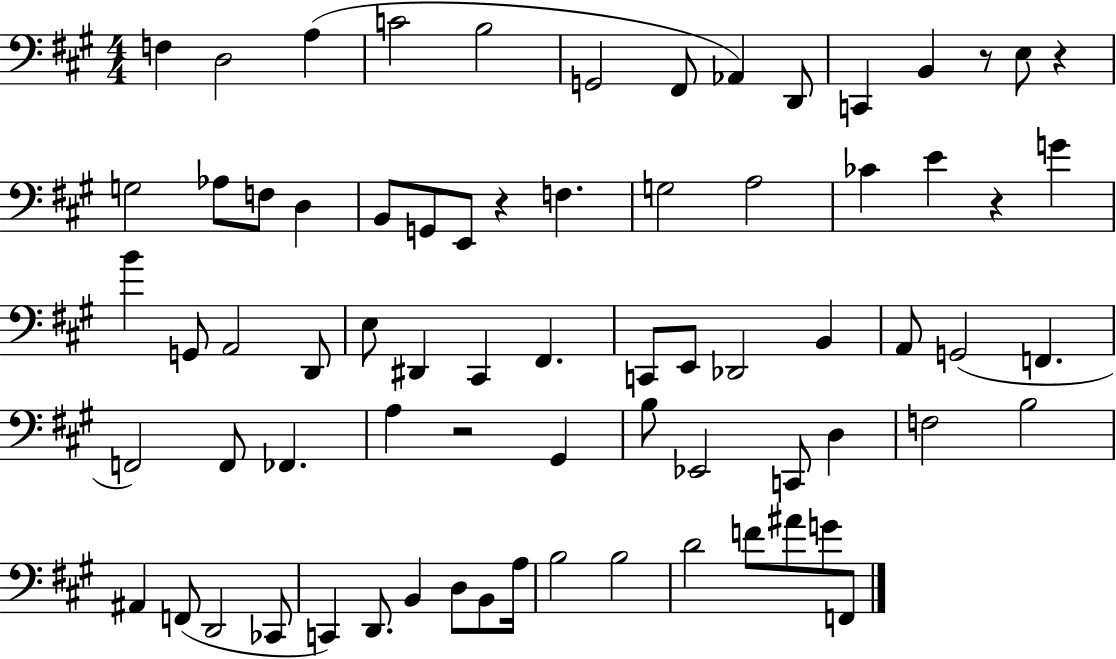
F3/q D3/h A3/q C4/h B3/h G2/h F#2/e Ab2/q D2/e C2/q B2/q R/e E3/e R/q G3/h Ab3/e F3/e D3/q B2/e G2/e E2/e R/q F3/q. G3/h A3/h Cb4/q E4/q R/q G4/q B4/q G2/e A2/h D2/e E3/e D#2/q C#2/q F#2/q. C2/e E2/e Db2/h B2/q A2/e G2/h F2/q. F2/h F2/e Fb2/q. A3/q R/h G#2/q B3/e Eb2/h C2/e D3/q F3/h B3/h A#2/q F2/e D2/h Cb2/e C2/q D2/e. B2/q D3/e B2/e A3/s B3/h B3/h D4/h F4/e A#4/e G4/e F2/e